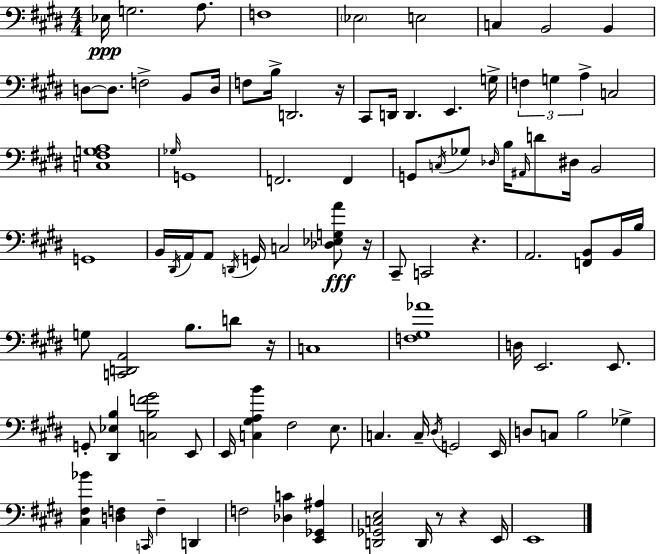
{
  \clef bass
  \numericTimeSignature
  \time 4/4
  \key e \major
  ees16\ppp g2. a8. | f1 | \parenthesize ees2 e2 | c4 b,2 b,4 | \break d8~ d8. f2-> b,8 d16 | f8 b16-> d,2. r16 | cis,8 d,16 d,4. e,4. g16-> | \tuplet 3/2 { f4 g4 a4-> } c2 | \break <c fis g a>1 | \grace { ges16 } g,1 | f,2. f,4 | g,8 \acciaccatura { c16 } ges8 \grace { des16 } b16 \grace { ais,16 } d'8 dis16 b,2 | \break g,1 | b,16 \acciaccatura { dis,16 } a,16 a,8 \acciaccatura { d,16 } g,16 c2 <des ees g a'>8\fff r16 | cis,8-- c,2 r4. | a,2. <f, b,>8 b,16 b16 | \break g8 <c, d, a,>2 b8. d'8 r16 | c1 | <f gis aes'>1 | d16 e,2. e,8. | \break g,8-. <dis, ees b>4 <c b f' gis'>2 e,8 | e,16 <c gis a b'>4 fis2 e8. | c4. c16-- \acciaccatura { dis16 } g,2 e,16 | d8 c8 b2 ges4-> | \break <cis fis bes'>4 <d f>4 \grace { c,16 } f4-- d,4 | f2 <des c'>4 <e, ges, ais>4 | <d, ges, c e>2 d,16 r8 r4 e,16 | e,1 | \break \bar "|."
}